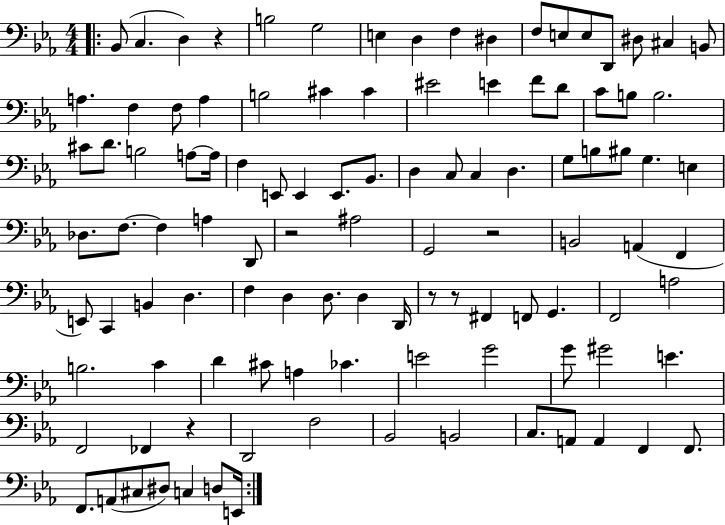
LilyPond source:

{
  \clef bass
  \numericTimeSignature
  \time 4/4
  \key ees \major
  \repeat volta 2 { \bar ".|:" bes,8( c4. d4) r4 | b2 g2 | e4 d4 f4 dis4 | f8 e8 e8 d,8 dis8 cis4 b,8 | \break a4. f4 f8 a4 | b2 cis'4 cis'4 | eis'2 e'4 f'8 d'8 | c'8 b8 b2. | \break cis'8 d'8. b2 a8~ a16 | f4 e,8 e,4 e,8. bes,8. | d4 c8 c4 d4. | g8 b8 bis8 g4. e4 | \break des8. f8.~ f4 a4 d,8 | r2 ais2 | g,2 r2 | b,2 a,4( f,4 | \break e,8) c,4 b,4 d4. | f4 d4 d8. d4 d,16 | r8 r8 fis,4 f,8 g,4. | f,2 a2 | \break b2. c'4 | d'4 cis'8 a4 ces'4. | e'2 g'2 | g'8 gis'2 e'4. | \break f,2 fes,4 r4 | d,2 f2 | bes,2 b,2 | c8. a,8 a,4 f,4 f,8. | \break f,8. a,8( cis8 dis8) c4 d8 e,16 | }
}